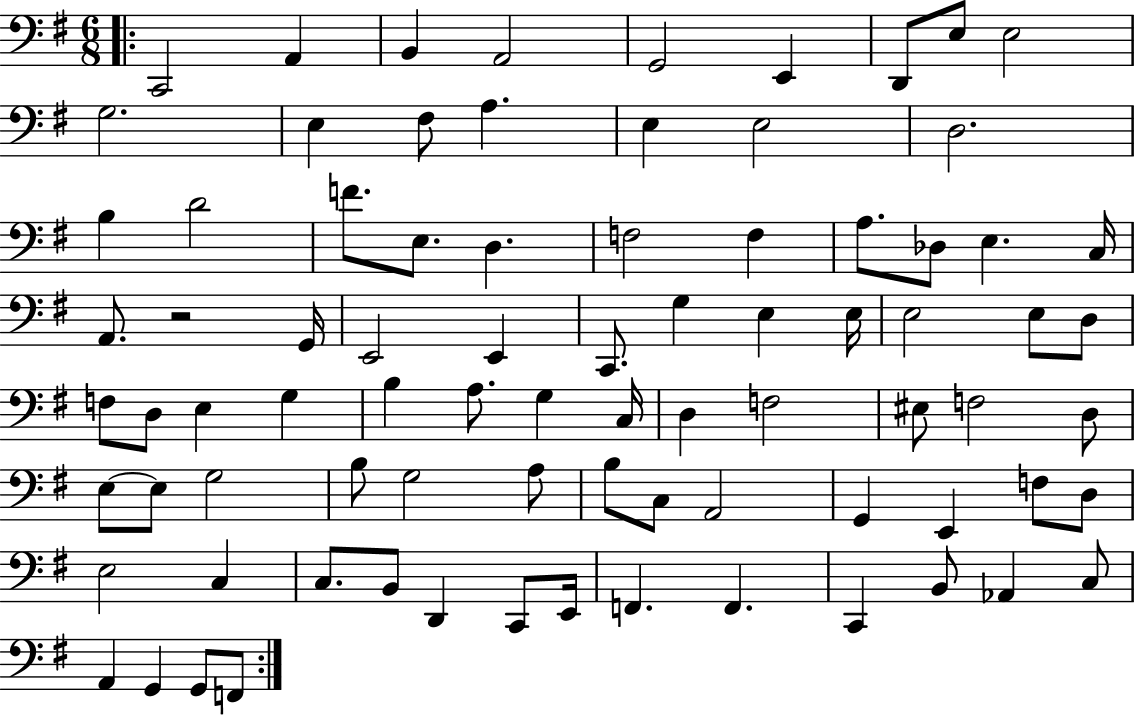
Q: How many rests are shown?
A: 1